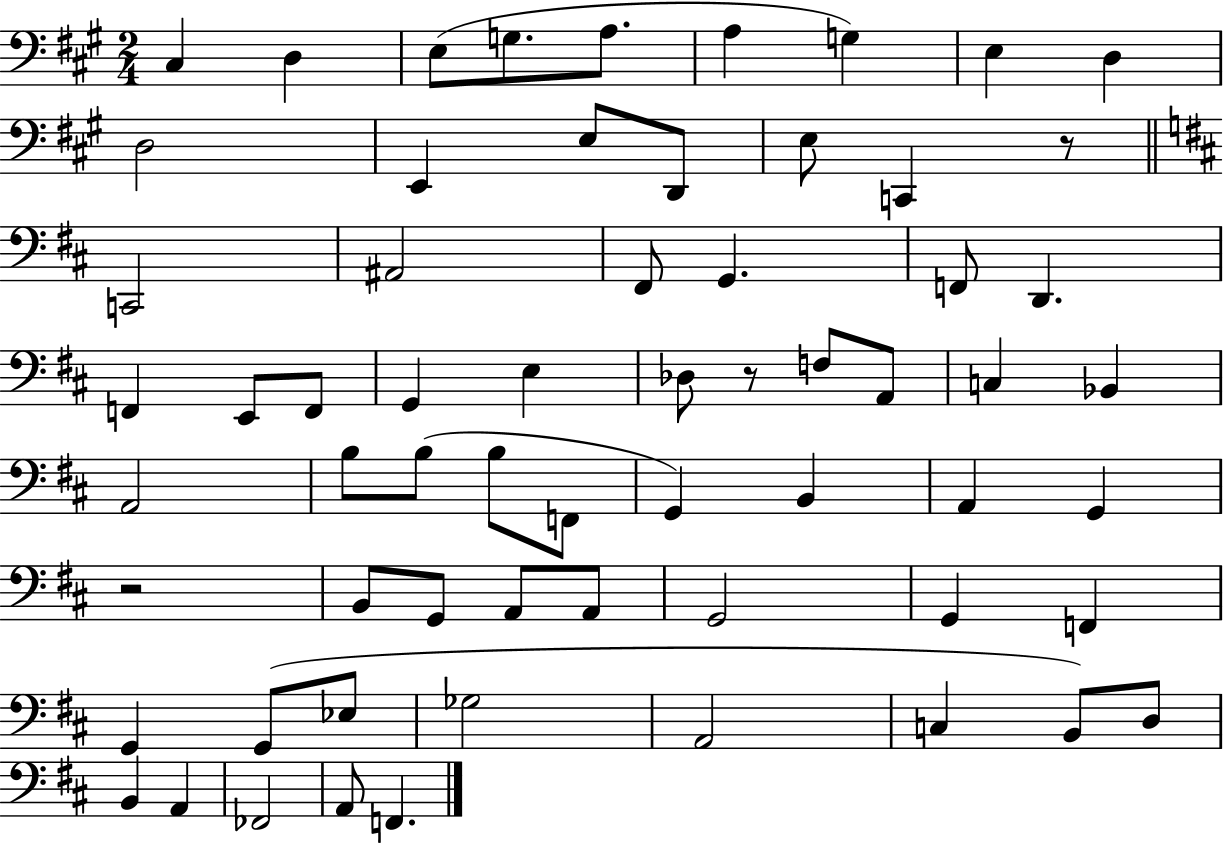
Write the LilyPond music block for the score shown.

{
  \clef bass
  \numericTimeSignature
  \time 2/4
  \key a \major
  cis4 d4 | e8( g8. a8. | a4 g4) | e4 d4 | \break d2 | e,4 e8 d,8 | e8 c,4 r8 | \bar "||" \break \key b \minor c,2 | ais,2 | fis,8 g,4. | f,8 d,4. | \break f,4 e,8 f,8 | g,4 e4 | des8 r8 f8 a,8 | c4 bes,4 | \break a,2 | b8 b8( b8 f,8 | g,4) b,4 | a,4 g,4 | \break r2 | b,8 g,8 a,8 a,8 | g,2 | g,4 f,4 | \break g,4 g,8( ees8 | ges2 | a,2 | c4 b,8) d8 | \break b,4 a,4 | fes,2 | a,8 f,4. | \bar "|."
}